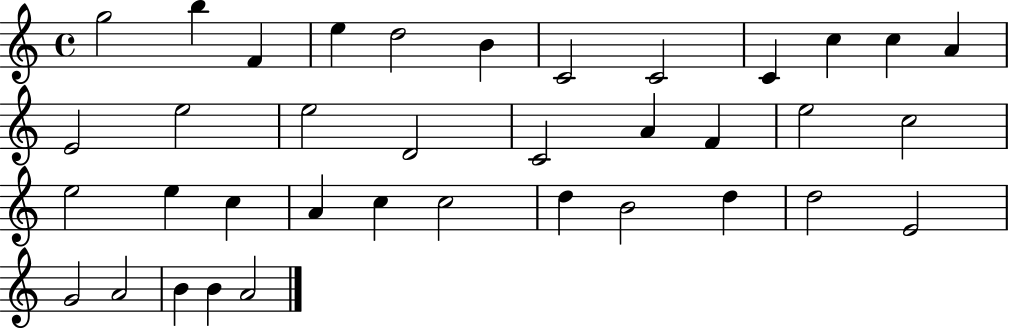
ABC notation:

X:1
T:
M:C
L:1/8
K:C
g4 b2 F2 | e2 d4 B2 | C4 C4 | C2 c2 c2 A2 |
E4 e4 | e4 D4 | C4 A2 F2 | e4 c4 |
e4 e2 c2 | A2 c2 c4 | d2 B4 d2 | d4 E4 |
G4 A4 | B2 B2 A4 |]